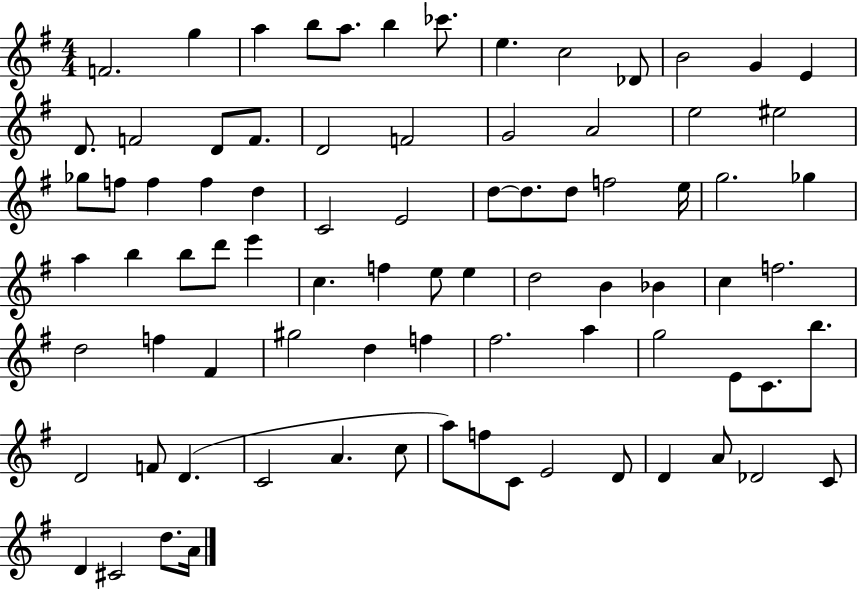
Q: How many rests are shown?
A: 0